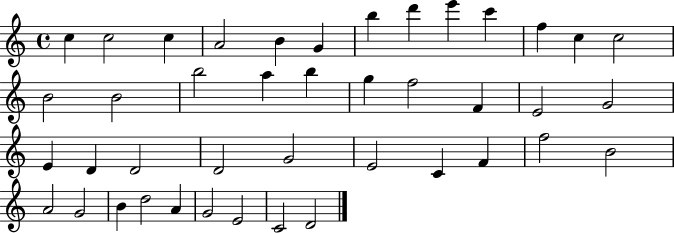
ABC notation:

X:1
T:
M:C
L:1/8
K:C
c2 c4 c2 | A4 B2 G2 | b2 d'2 e'2 c'2 | f2 c2 c4 |
B4 B4 | b4 a2 b2 | g2 f4 F2 | E4 G4 |
E2 D2 D4 | D4 G4 | E4 C2 F2 | f4 B4 |
A4 G4 | B2 d4 A2 | G4 E4 | C4 D4 |]